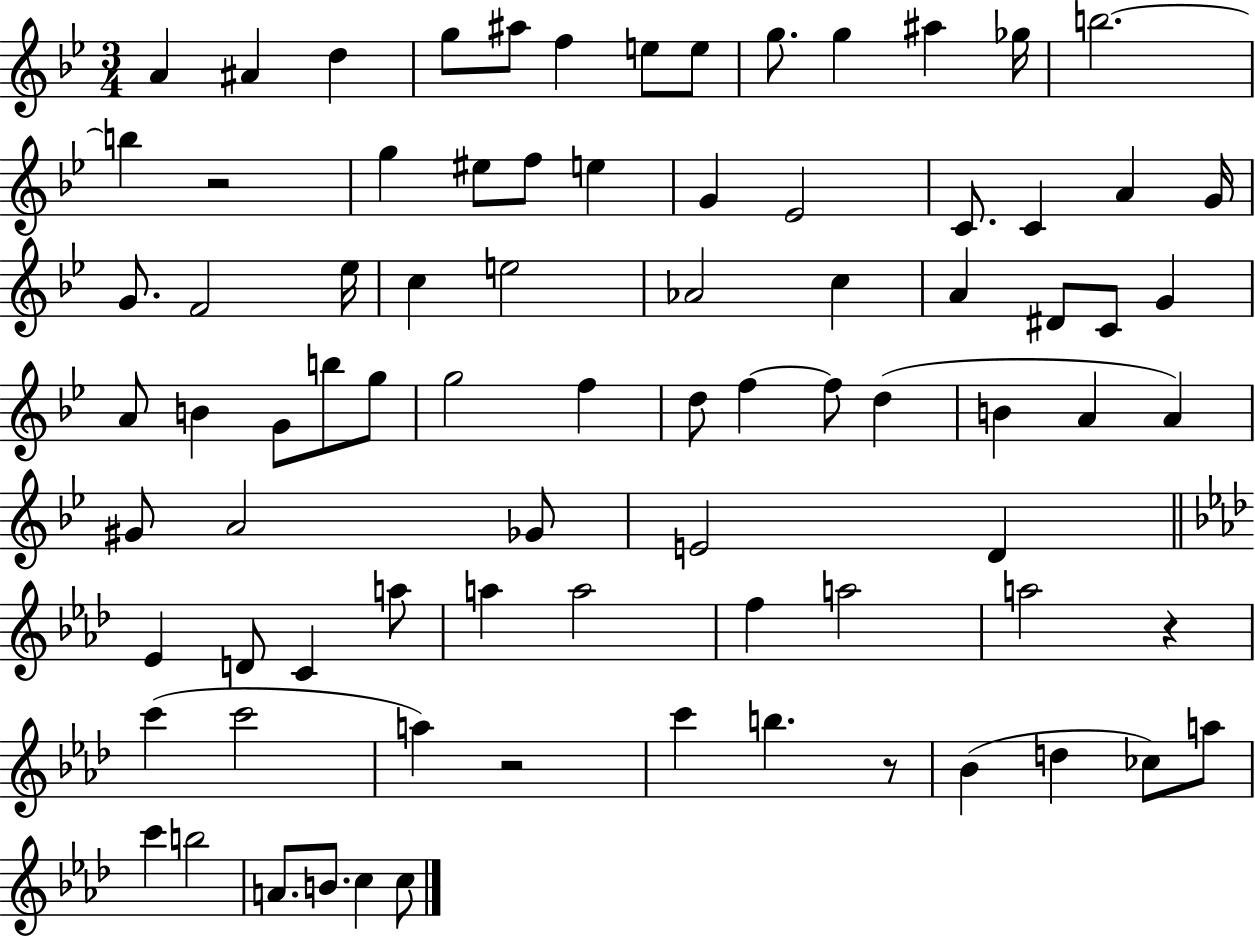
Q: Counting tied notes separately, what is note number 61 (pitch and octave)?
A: F5